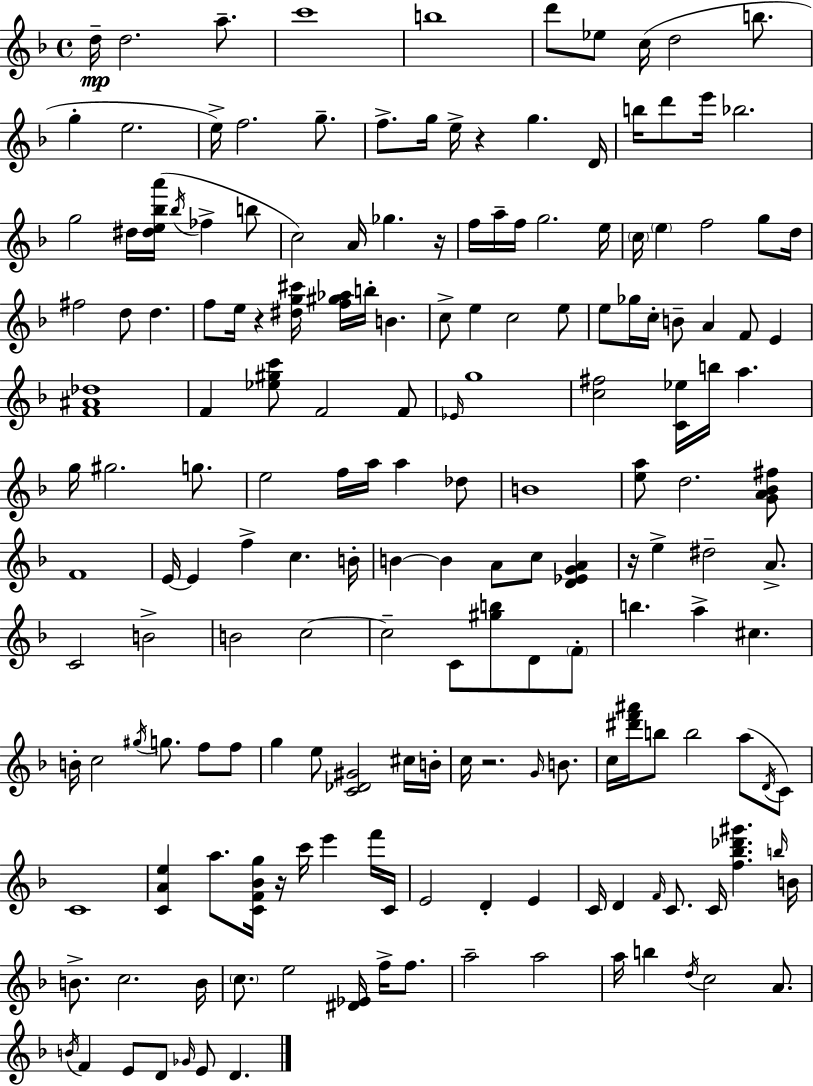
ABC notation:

X:1
T:
M:C
L:1/8
K:Dm
!mp!!tenuto!d/2 d6 !tenuto!a3/2 | c'8 | =b8 | d' _e (c/2 d4 =b3/2 |
.g2 e6 | !accent!e/2) f6 !tenuto!g3/2 | !accent!f3/2 g/2 !accent!e/2 z2 g3 D/2 | =b/2 d' e'/2 _b6 |
g4 ^d/2 ([^deba']/2 {/b/2} !accent!_f2 =b | c4) A/2 _g3 z/2 | f/2 !tenuto!a/2 f/2 g6 e/2 | c/2 e2 f4 g d/2 |
^f4 d d3 | f e/2 z2 [^dg^c']/2 [f^g_a]/2 .=b/2 =B3 | !accent!c e2 c4 e | e _g/2 .c/2 !tenuto!=B A2 F E2 |
[F^A_d]8 | F2 [_e^gc'] F4 F | {_E/2} g8 | [c^f]4 [C_e]/2 =b/2 a3 |
g/2 ^g6 =g3/2 | e4 f/2 a/2 a2 _d | =B8 | [ea] d6 [GAB^f] |
F8 | E/2- E2 !accent!f2 c3 .=B/2 | =B2- =B2 A c [D_EGA]2 | z/2 !accent!e2 !tenuto!^d4 !accent!A3/2 |
C4 !accent!=B4 | =B4 c4- | !tenuto!c4 C [^g=b] D .F | =b3 !accent!a2 ^c3 |
.=B/2 c4 {/^g/2} =g3/2 f f | g2 e [C_D^G]4 ^c/2 .=B/2 | c/2 z6 {G/2} =B3/2 | c/2 [^d'f'^a']/2 =b =b4 (=a {/=D/2} C) |
C8 | [CAe]2 a3/2 [CFBg]/2 z/2 c'/2 e'2 f'/2 C/2 | E4 .D2 E2 | C/2 D2 {F/2} C3/2 C/2 [fb_d'^g']3 {=b/2} =B/2 |
!accent!=B3/2 c6 =B/2 | c3/2 e4 [^D_E]/2 !accent!f/2 f3/2 | !tenuto!a4 a4 | a/2 =b2 {/d/2} c4 A3/2 |
{/=B/2} F2 E D {_G/2} E D3 |]